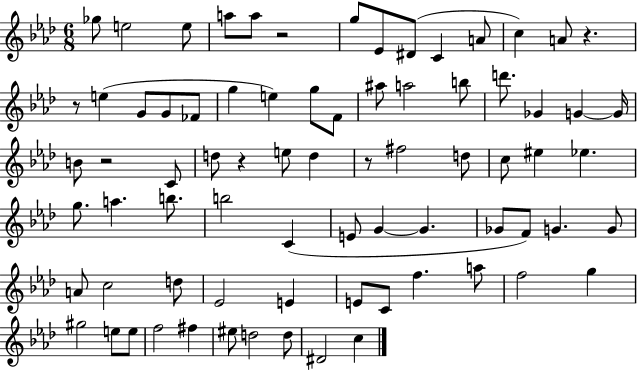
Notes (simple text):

Gb5/e E5/h E5/e A5/e A5/e R/h G5/e Eb4/e D#4/e C4/q A4/e C5/q A4/e R/q. R/e E5/q G4/e G4/e Fb4/e G5/q E5/q G5/e F4/e A#5/e A5/h B5/e D6/e. Gb4/q G4/q G4/s B4/e R/h C4/e D5/e R/q E5/e D5/q R/e F#5/h D5/e C5/e E#5/q Eb5/q. G5/e. A5/q. B5/e. B5/h C4/q E4/e G4/q G4/q. Gb4/e F4/e G4/q. G4/e A4/e C5/h D5/e Eb4/h E4/q E4/e C4/e F5/q. A5/e F5/h G5/q G#5/h E5/e E5/e F5/h F#5/q E#5/e D5/h D5/e D#4/h C5/q